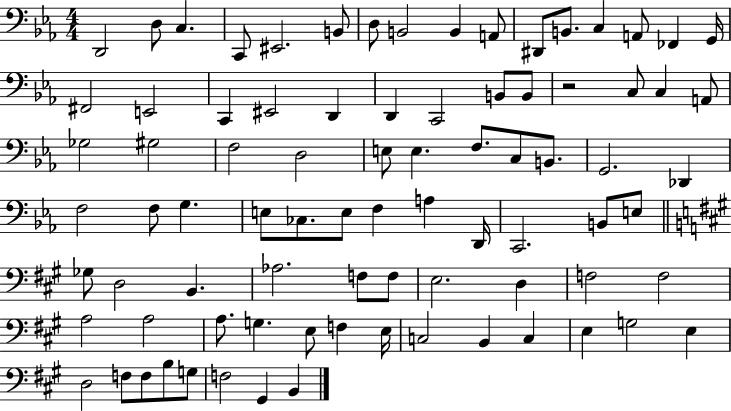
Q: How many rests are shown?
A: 1